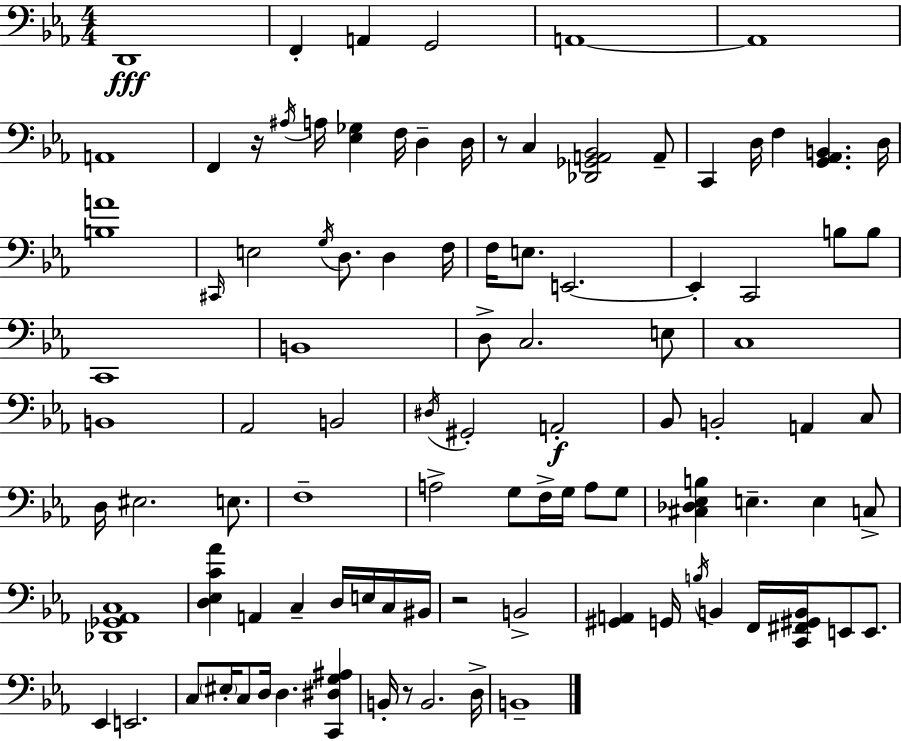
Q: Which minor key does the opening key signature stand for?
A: C minor